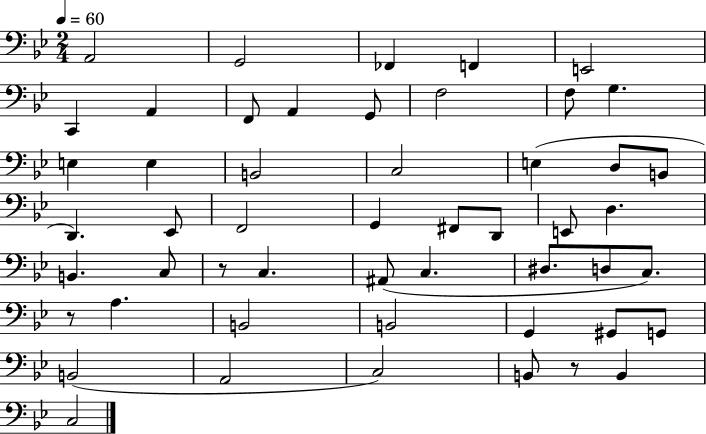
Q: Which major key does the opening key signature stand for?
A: Bb major